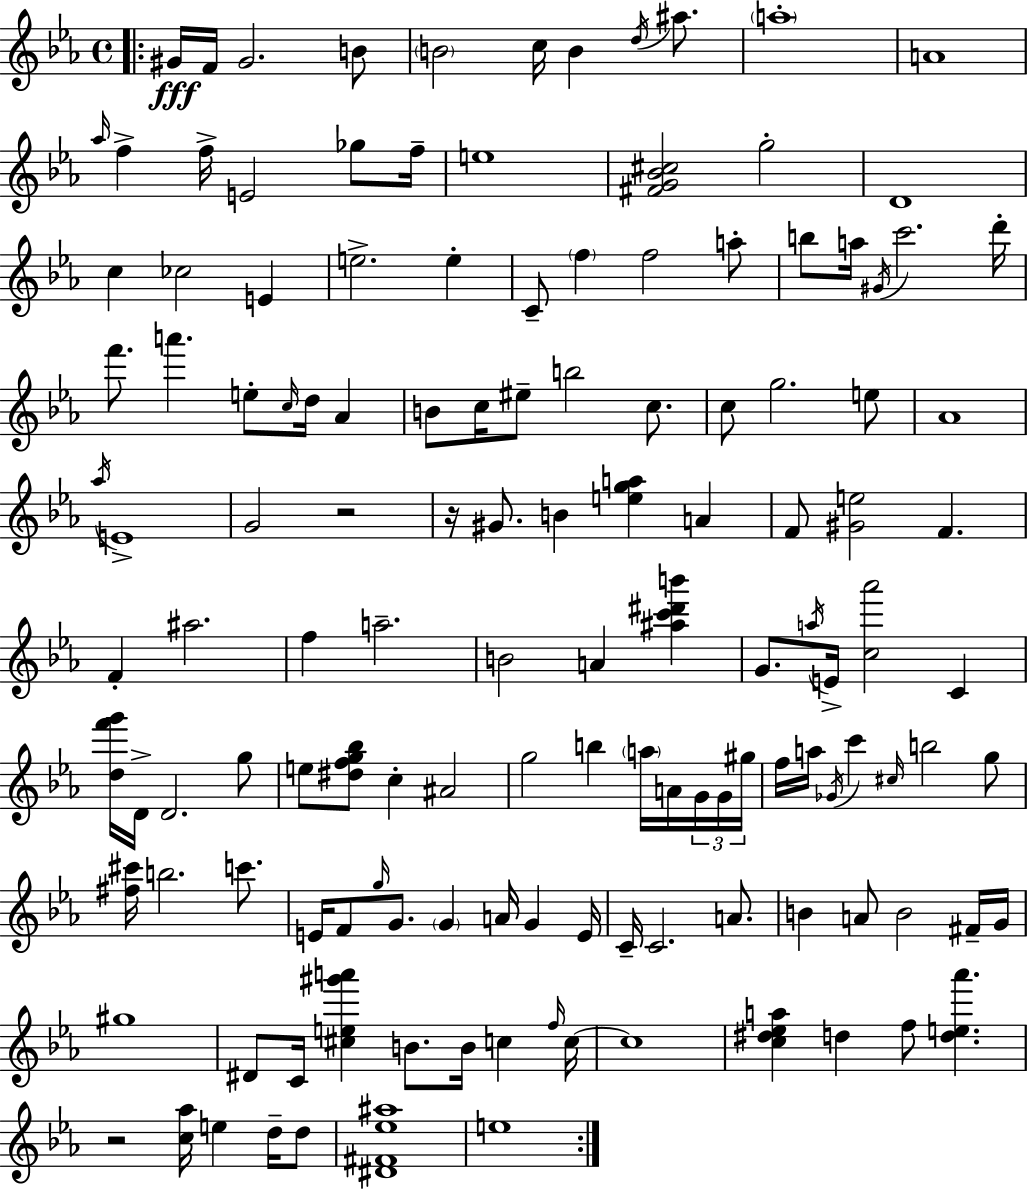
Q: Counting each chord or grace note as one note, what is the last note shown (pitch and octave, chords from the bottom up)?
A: E5